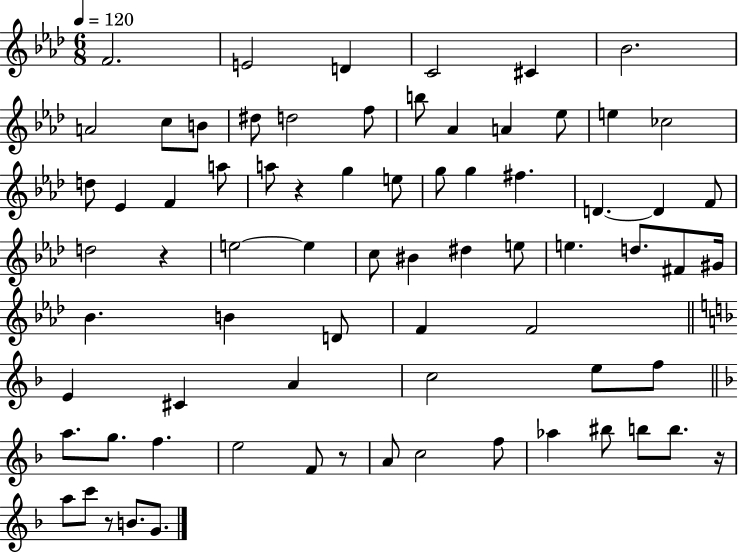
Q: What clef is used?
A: treble